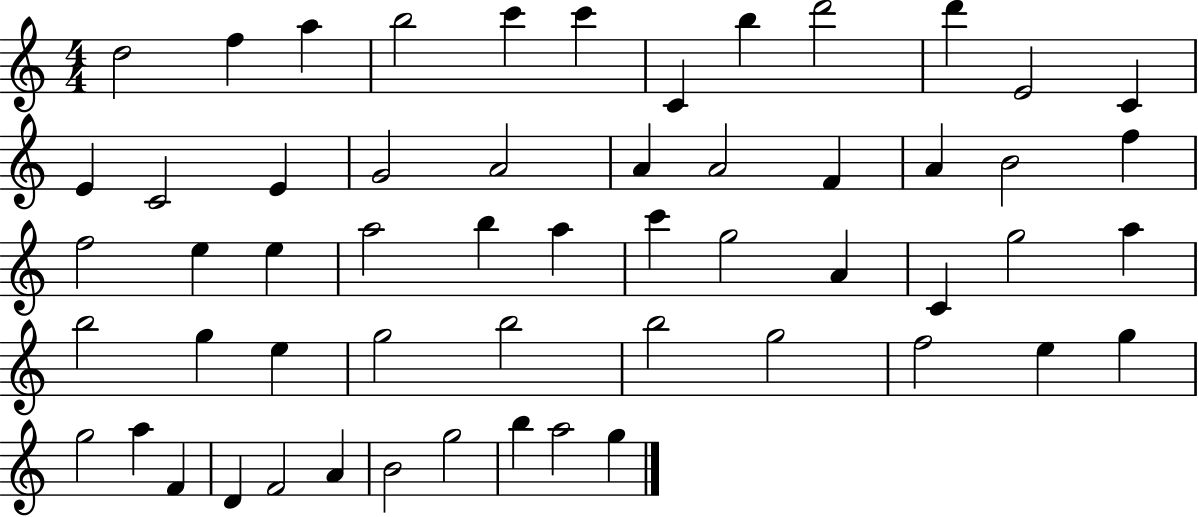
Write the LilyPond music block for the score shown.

{
  \clef treble
  \numericTimeSignature
  \time 4/4
  \key c \major
  d''2 f''4 a''4 | b''2 c'''4 c'''4 | c'4 b''4 d'''2 | d'''4 e'2 c'4 | \break e'4 c'2 e'4 | g'2 a'2 | a'4 a'2 f'4 | a'4 b'2 f''4 | \break f''2 e''4 e''4 | a''2 b''4 a''4 | c'''4 g''2 a'4 | c'4 g''2 a''4 | \break b''2 g''4 e''4 | g''2 b''2 | b''2 g''2 | f''2 e''4 g''4 | \break g''2 a''4 f'4 | d'4 f'2 a'4 | b'2 g''2 | b''4 a''2 g''4 | \break \bar "|."
}